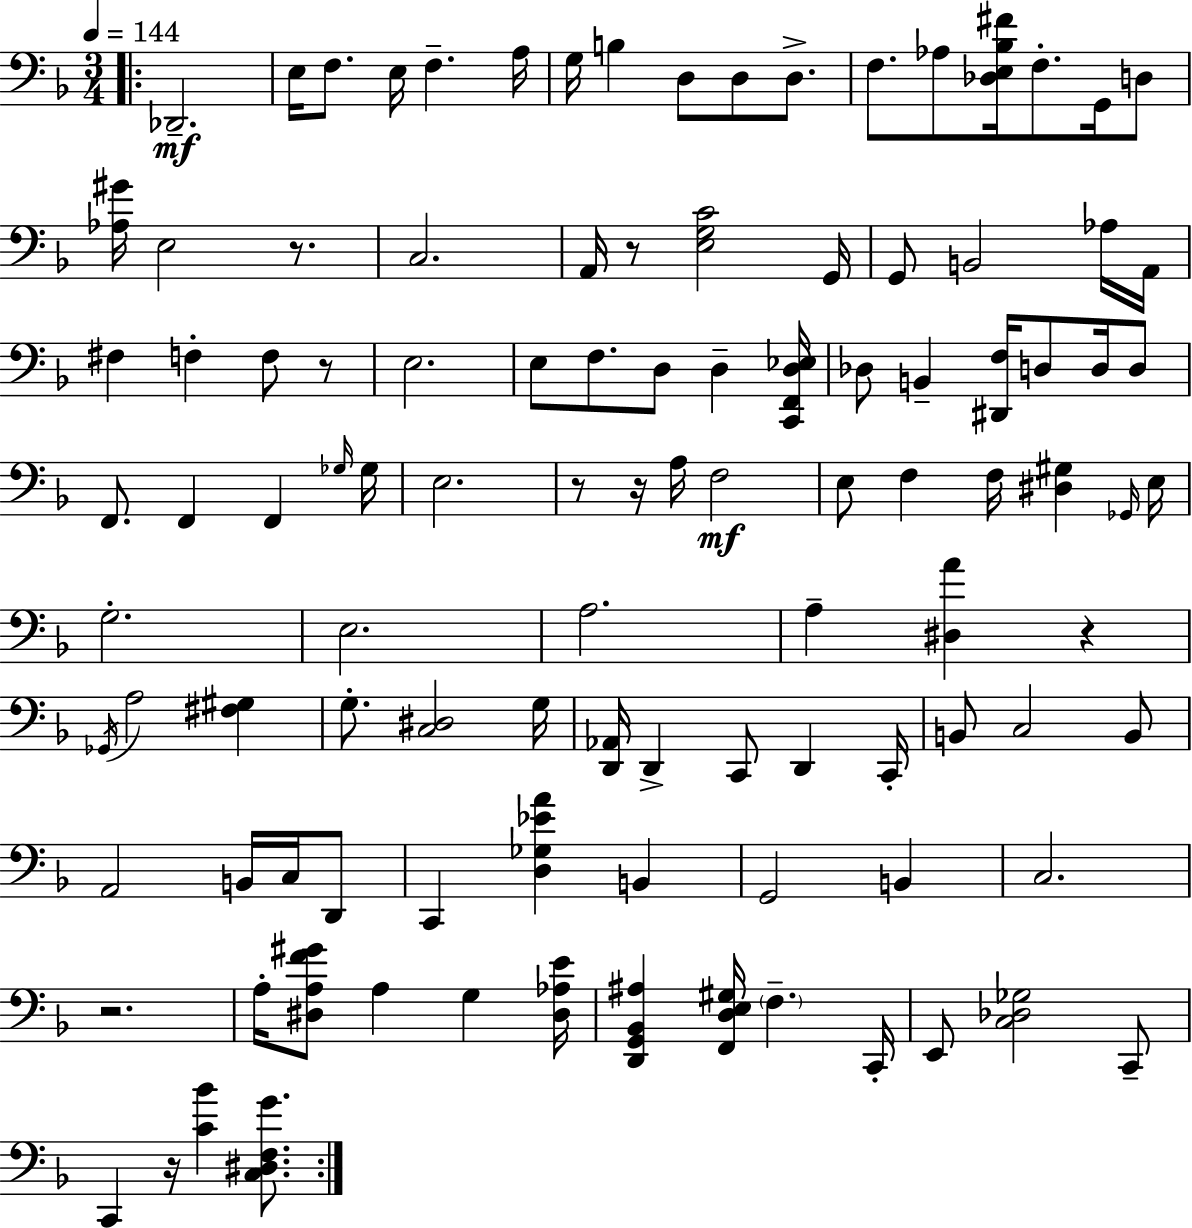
{
  \clef bass
  \numericTimeSignature
  \time 3/4
  \key f \major
  \tempo 4 = 144
  \repeat volta 2 { \bar ".|:" des,2.--\mf | e16 f8. e16 f4.-- a16 | g16 b4 d8 d8 d8.-> | f8. aes8 <des e bes fis'>16 f8.-. g,16 d8 | \break <aes gis'>16 e2 r8. | c2. | a,16 r8 <e g c'>2 g,16 | g,8 b,2 aes16 a,16 | \break fis4 f4-. f8 r8 | e2. | e8 f8. d8 d4-- <c, f, d ees>16 | des8 b,4-- <dis, f>16 d8 d16 d8 | \break f,8. f,4 f,4 \grace { ges16 } ges16 | e2. | r8 r16 a16 f2\mf | e8 f4 f16 <dis gis>4 \grace { ges,16 } e16 | \break g2.-. | e2. | a2. | a4-- <dis a'>4 r4 | \break \acciaccatura { ges,16 } a2 <fis gis>4 | g8.-. <c dis>2 g16 | <d, aes,>16 d,4-> c,8 d,4 c,16-. | b,8 c2 b,8 | \break a,2 b,16 c16 d,8 | c,4 <d ges ees' a'>4 b,4 | g,2 b,4 | c2. | \break r2. | a16-. <dis a f' gis'>8 a4 g4 <dis aes e'>16 | <d, g, bes, ais>4 <f, d e gis>16 \parenthesize f4.-- c,16-. | e,8 <c des ges>2 c,8-- | \break c,4 r16 <c' bes'>4 <c dis f g'>8. | }
}